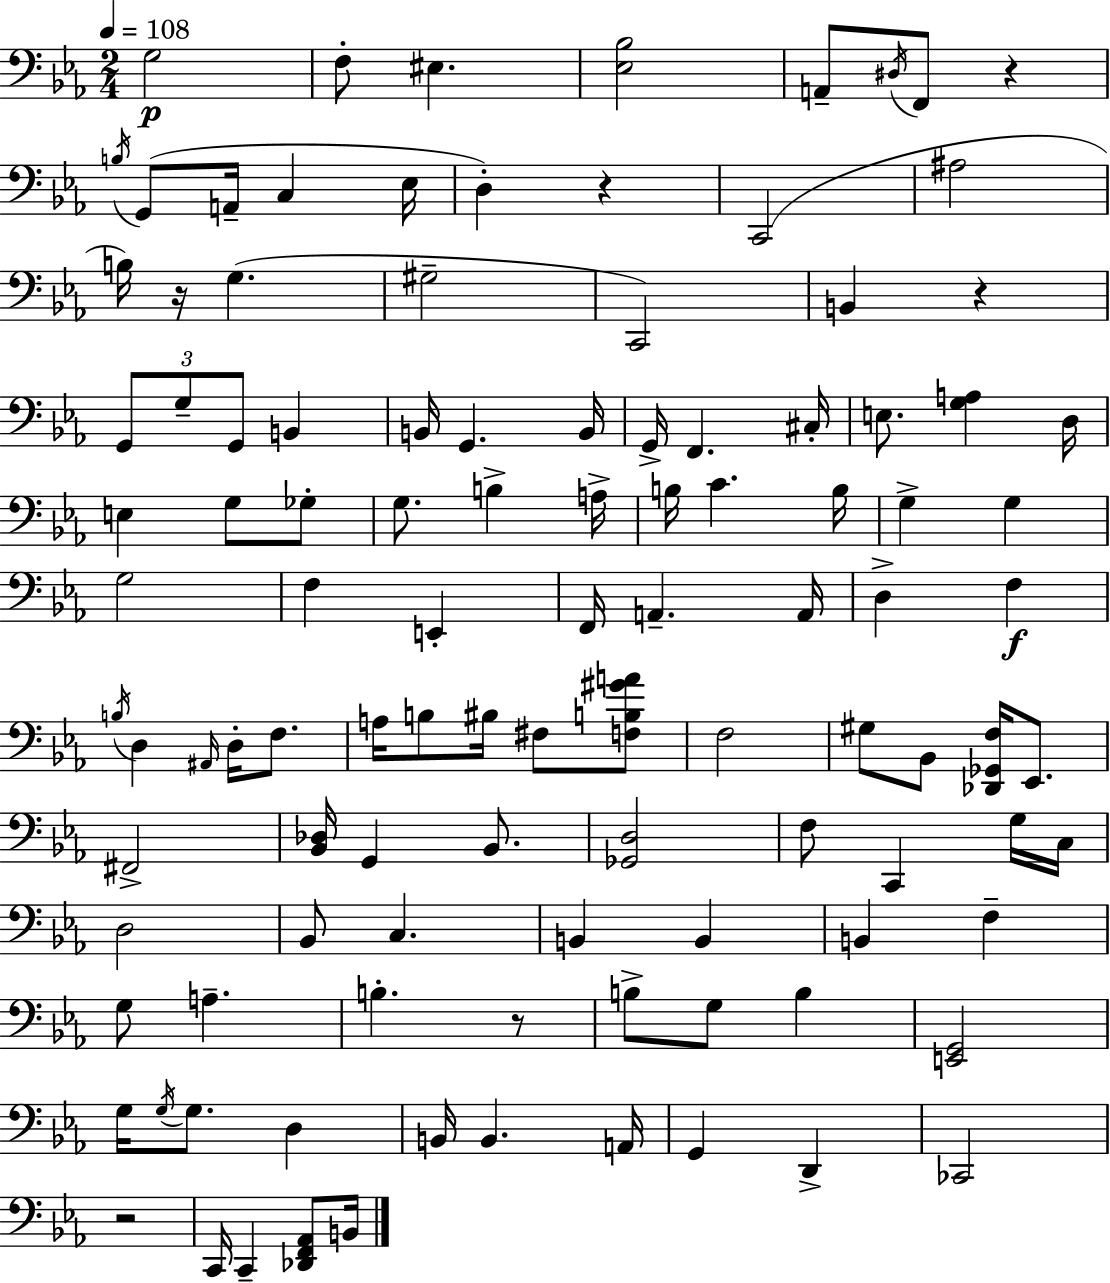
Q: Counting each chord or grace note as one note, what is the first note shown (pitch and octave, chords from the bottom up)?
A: G3